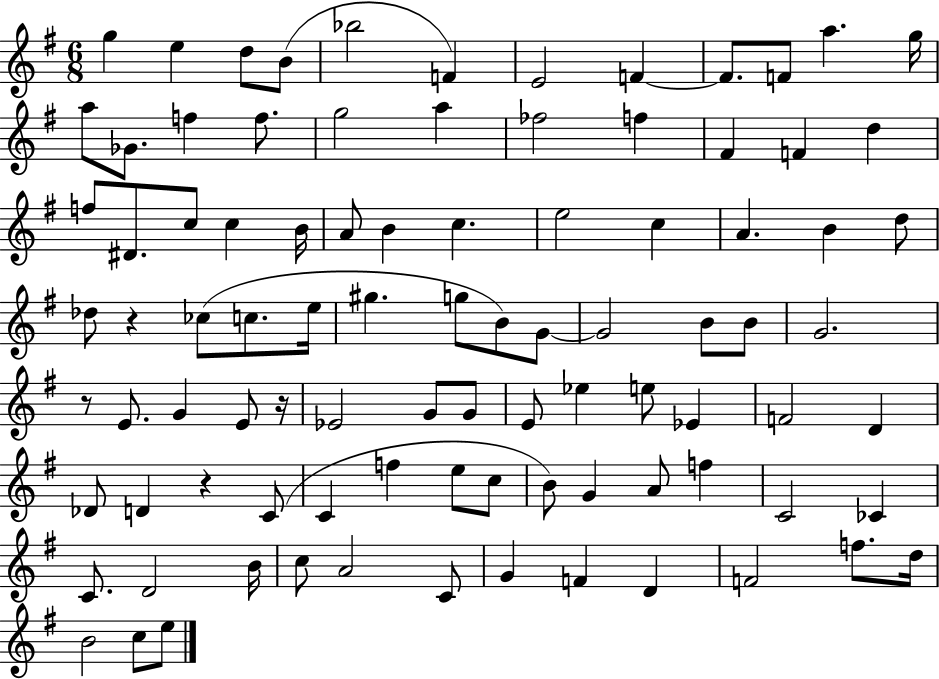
X:1
T:
M:6/8
L:1/8
K:G
g2 e2 d (B | _b4 =F2) | E4 =F2- | =F3/2 =F a3 g/2 |
a _G3/2 =f2 =f3/2 | g4 a2 | _f4 =f2 | F2 =F2 d2 |
=f ^D3/2 c c2 B/2 | A B2 c3 | e4 c2 | A3 B2 d |
_d z2 (_c =c3/2 e/2 | ^g3 =g B) =G- | G4 B B | G6 |
z E3/2 G2 E z/2 | _E4 G G | E _e2 =e _E2 | =F4 D2 |
_D =D2 z2 (C | C2 =f2 e c | B) G2 A =f2 | C4 _C2 |
C3/2 D4 B/2 | c A4 C | G2 =F2 D2 | =F4 =f3/2 d/2 |
B4 c e |]